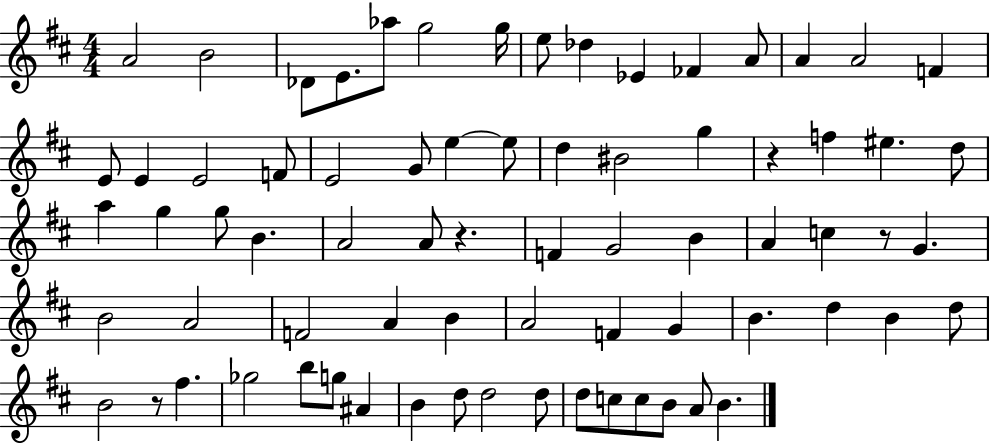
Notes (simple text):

A4/h B4/h Db4/e E4/e. Ab5/e G5/h G5/s E5/e Db5/q Eb4/q Fb4/q A4/e A4/q A4/h F4/q E4/e E4/q E4/h F4/e E4/h G4/e E5/q E5/e D5/q B#4/h G5/q R/q F5/q E#5/q. D5/e A5/q G5/q G5/e B4/q. A4/h A4/e R/q. F4/q G4/h B4/q A4/q C5/q R/e G4/q. B4/h A4/h F4/h A4/q B4/q A4/h F4/q G4/q B4/q. D5/q B4/q D5/e B4/h R/e F#5/q. Gb5/h B5/e G5/e A#4/q B4/q D5/e D5/h D5/e D5/e C5/e C5/e B4/e A4/e B4/q.